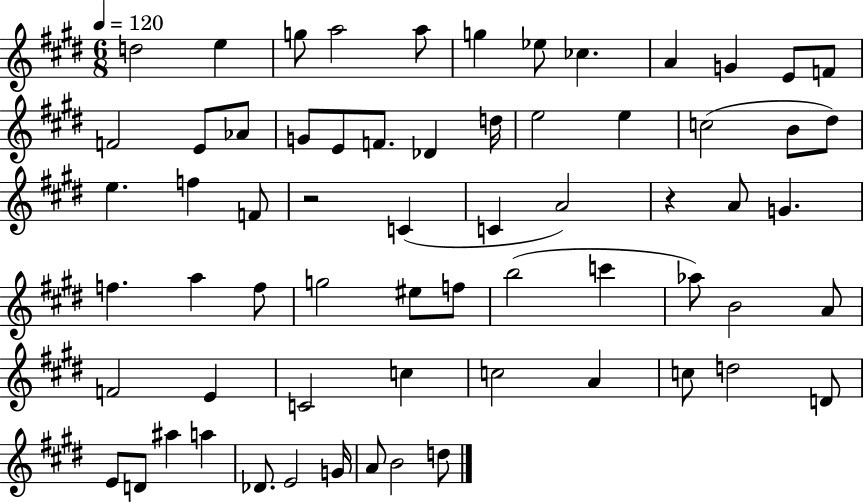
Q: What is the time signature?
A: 6/8